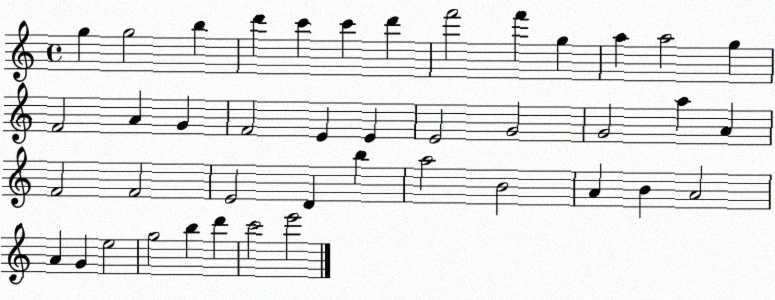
X:1
T:
M:C
L:1/8
K:C
g2 g4 b2 | d'2 c'2 c'2 d'2 | f'4 f'2 g2 | a2 a4 g2 |
F4 A2 G2 | F4 E2 E2 | E4 G4 | G4 a2 A2 |
F4 F4 | E4 D2 b2 | a4 B4 | A2 B2 A4 |
A2 G2 e4 | g4 b2 d'2 | c'4 e'4 |]